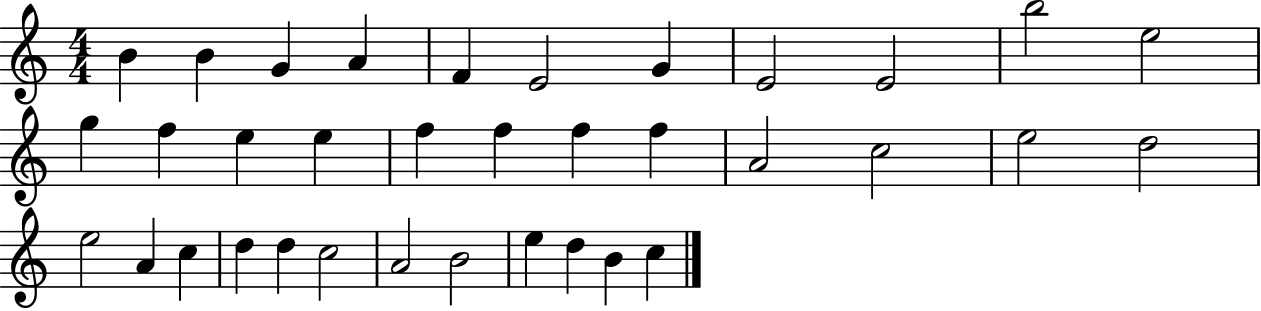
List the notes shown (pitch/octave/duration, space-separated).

B4/q B4/q G4/q A4/q F4/q E4/h G4/q E4/h E4/h B5/h E5/h G5/q F5/q E5/q E5/q F5/q F5/q F5/q F5/q A4/h C5/h E5/h D5/h E5/h A4/q C5/q D5/q D5/q C5/h A4/h B4/h E5/q D5/q B4/q C5/q